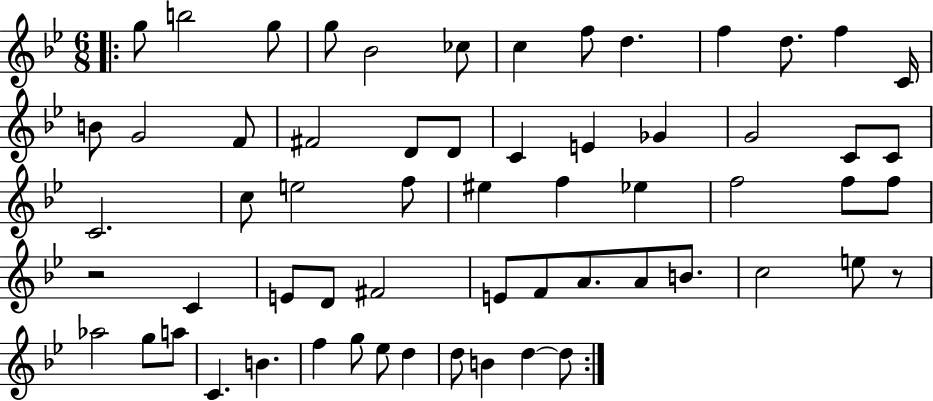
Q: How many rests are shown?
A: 2